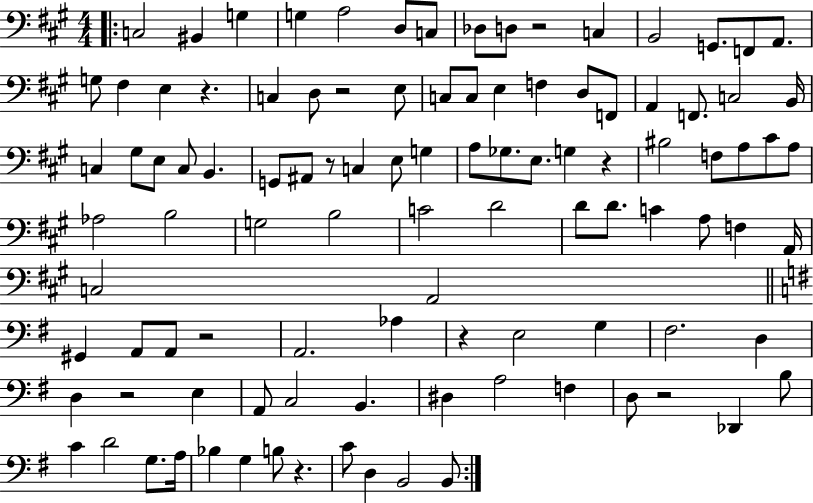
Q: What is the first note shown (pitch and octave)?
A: C3